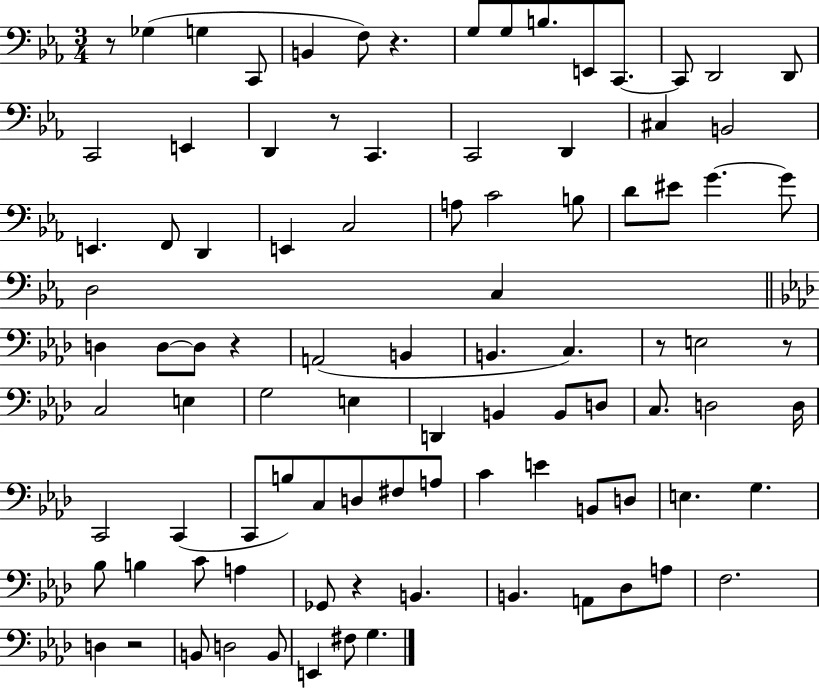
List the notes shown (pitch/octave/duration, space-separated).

R/e Gb3/q G3/q C2/e B2/q F3/e R/q. G3/e G3/e B3/e. E2/e C2/e. C2/e D2/h D2/e C2/h E2/q D2/q R/e C2/q. C2/h D2/q C#3/q B2/h E2/q. F2/e D2/q E2/q C3/h A3/e C4/h B3/e D4/e E#4/e G4/q. G4/e D3/h C3/q D3/q D3/e D3/e R/q A2/h B2/q B2/q. C3/q. R/e E3/h R/e C3/h E3/q G3/h E3/q D2/q B2/q B2/e D3/e C3/e. D3/h D3/s C2/h C2/q C2/e B3/e C3/e D3/e F#3/e A3/e C4/q E4/q B2/e D3/e E3/q. G3/q. Bb3/e B3/q C4/e A3/q Gb2/e R/q B2/q. B2/q. A2/e Db3/e A3/e F3/h. D3/q R/h B2/e D3/h B2/e E2/q F#3/e G3/q.